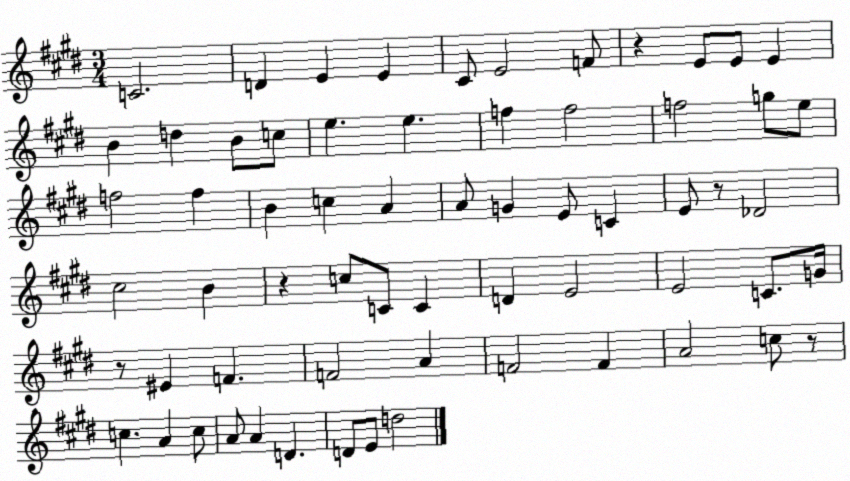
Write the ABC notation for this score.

X:1
T:
M:3/4
L:1/8
K:E
=C6 | =D2 E2 E2 | C E4 =F | z2 E E E2 |
B2 =d2 B =c | e3 e3 | =f2 =f4 | =f4 =g e |
=f4 =f2 | B2 =c2 A2 | A =G2 E =C2 | E z _D4 |
c4 B2 | z2 =c =C =C2 | =D2 E4 | E4 =C3/2 =G/2 |
z ^E2 =F3 | =F4 A2 | =F4 =F2 | A4 =c z |
=c3 A2 =c | A A2 =D3 | =D E =d4 |]